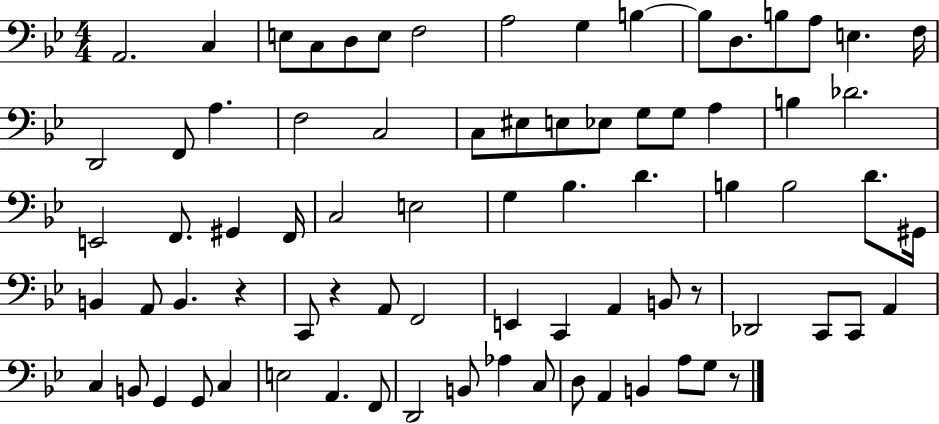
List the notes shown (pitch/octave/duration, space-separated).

A2/h. C3/q E3/e C3/e D3/e E3/e F3/h A3/h G3/q B3/q B3/e D3/e. B3/e A3/e E3/q. F3/s D2/h F2/e A3/q. F3/h C3/h C3/e E#3/e E3/e Eb3/e G3/e G3/e A3/q B3/q Db4/h. E2/h F2/e. G#2/q F2/s C3/h E3/h G3/q Bb3/q. D4/q. B3/q B3/h D4/e. G#2/s B2/q A2/e B2/q. R/q C2/e R/q A2/e F2/h E2/q C2/q A2/q B2/e R/e Db2/h C2/e C2/e A2/q C3/q B2/e G2/q G2/e C3/q E3/h A2/q. F2/e D2/h B2/e Ab3/q C3/e D3/e A2/q B2/q A3/e G3/e R/e